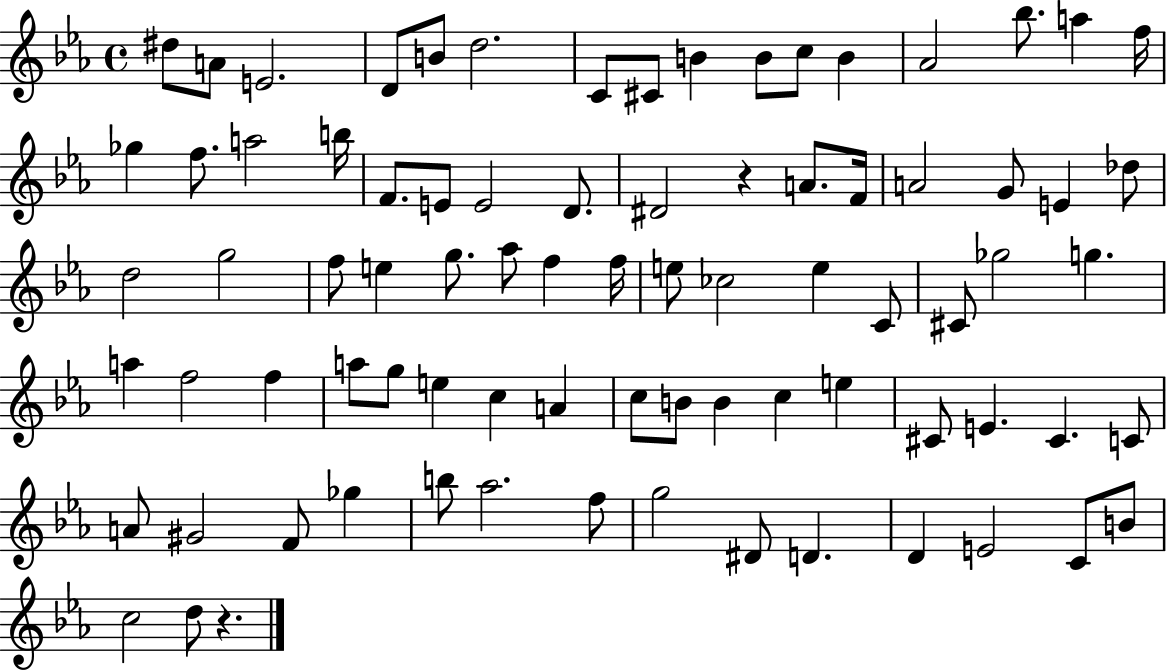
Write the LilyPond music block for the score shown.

{
  \clef treble
  \time 4/4
  \defaultTimeSignature
  \key ees \major
  dis''8 a'8 e'2. | d'8 b'8 d''2. | c'8 cis'8 b'4 b'8 c''8 b'4 | aes'2 bes''8. a''4 f''16 | \break ges''4 f''8. a''2 b''16 | f'8. e'8 e'2 d'8. | dis'2 r4 a'8. f'16 | a'2 g'8 e'4 des''8 | \break d''2 g''2 | f''8 e''4 g''8. aes''8 f''4 f''16 | e''8 ces''2 e''4 c'8 | cis'8 ges''2 g''4. | \break a''4 f''2 f''4 | a''8 g''8 e''4 c''4 a'4 | c''8 b'8 b'4 c''4 e''4 | cis'8 e'4. cis'4. c'8 | \break a'8 gis'2 f'8 ges''4 | b''8 aes''2. f''8 | g''2 dis'8 d'4. | d'4 e'2 c'8 b'8 | \break c''2 d''8 r4. | \bar "|."
}